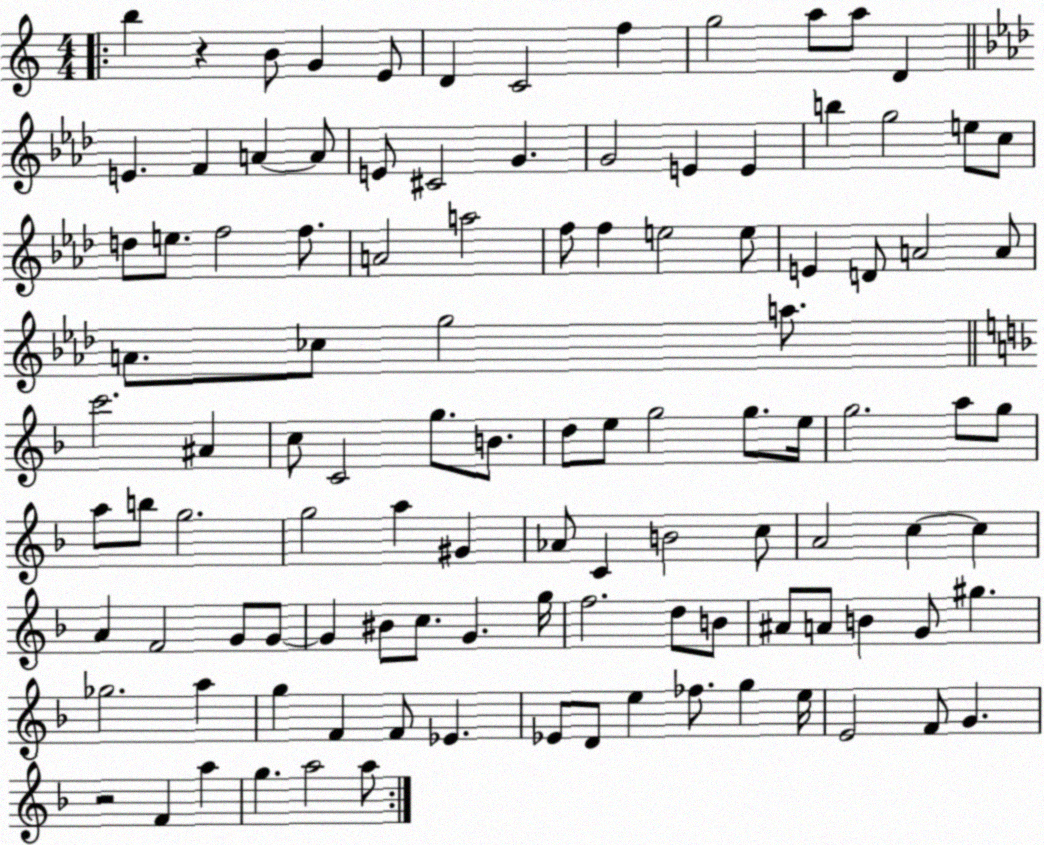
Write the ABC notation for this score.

X:1
T:
M:4/4
L:1/8
K:C
|: b2 z2 B G2 E | D2 C4 f2 | g4 a a D2 ||
K:Ab
=E3 F2 =A2- =A | =E ^C4 G3 | G4 =E2 =E2 | =b2 g4 =e c |
=d =e3/2 f4 f3/2 | =A4 =a4 | f f2 =e4 =e | =E2 =D =A4 =A |
=A3/2 _c g4 =a3/2 ||
K:F
c'6 ^A2 | c C4 g3/2 =B3/2 | d e g4 g3/2 e/2 | g6 a g |
a =b g6 | g4 a2 ^G2 | _A C2 =B4 c | A4 c2- c2 |
A2 F4 G G- | G2 ^B c3/2 G3 g/2 | f6 d =B | ^A =A =B2 G ^g3 |
_g6 a2 | g2 F2 F _E3 | _E D =e2 _f3/2 g2 =e/2 | E4 F G3 |
z4 F2 a2 | g3 a4 a :|